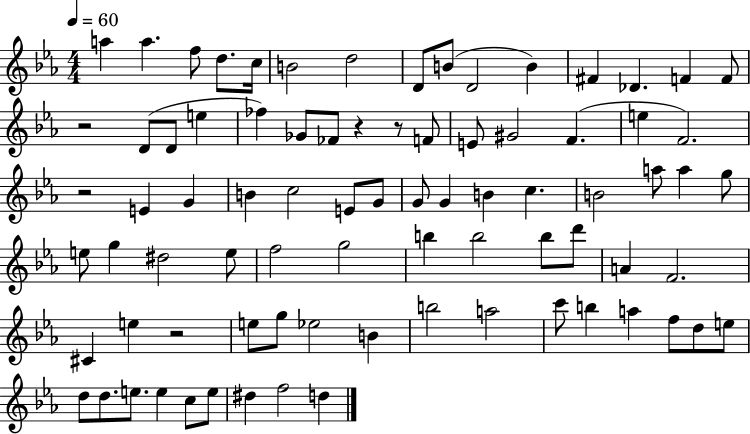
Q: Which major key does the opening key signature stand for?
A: Eb major